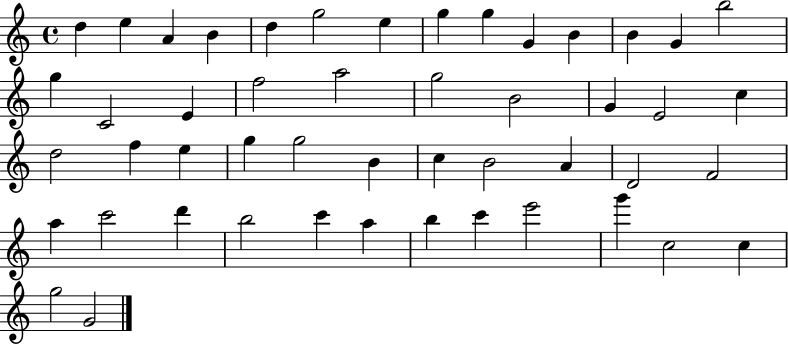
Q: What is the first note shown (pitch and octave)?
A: D5